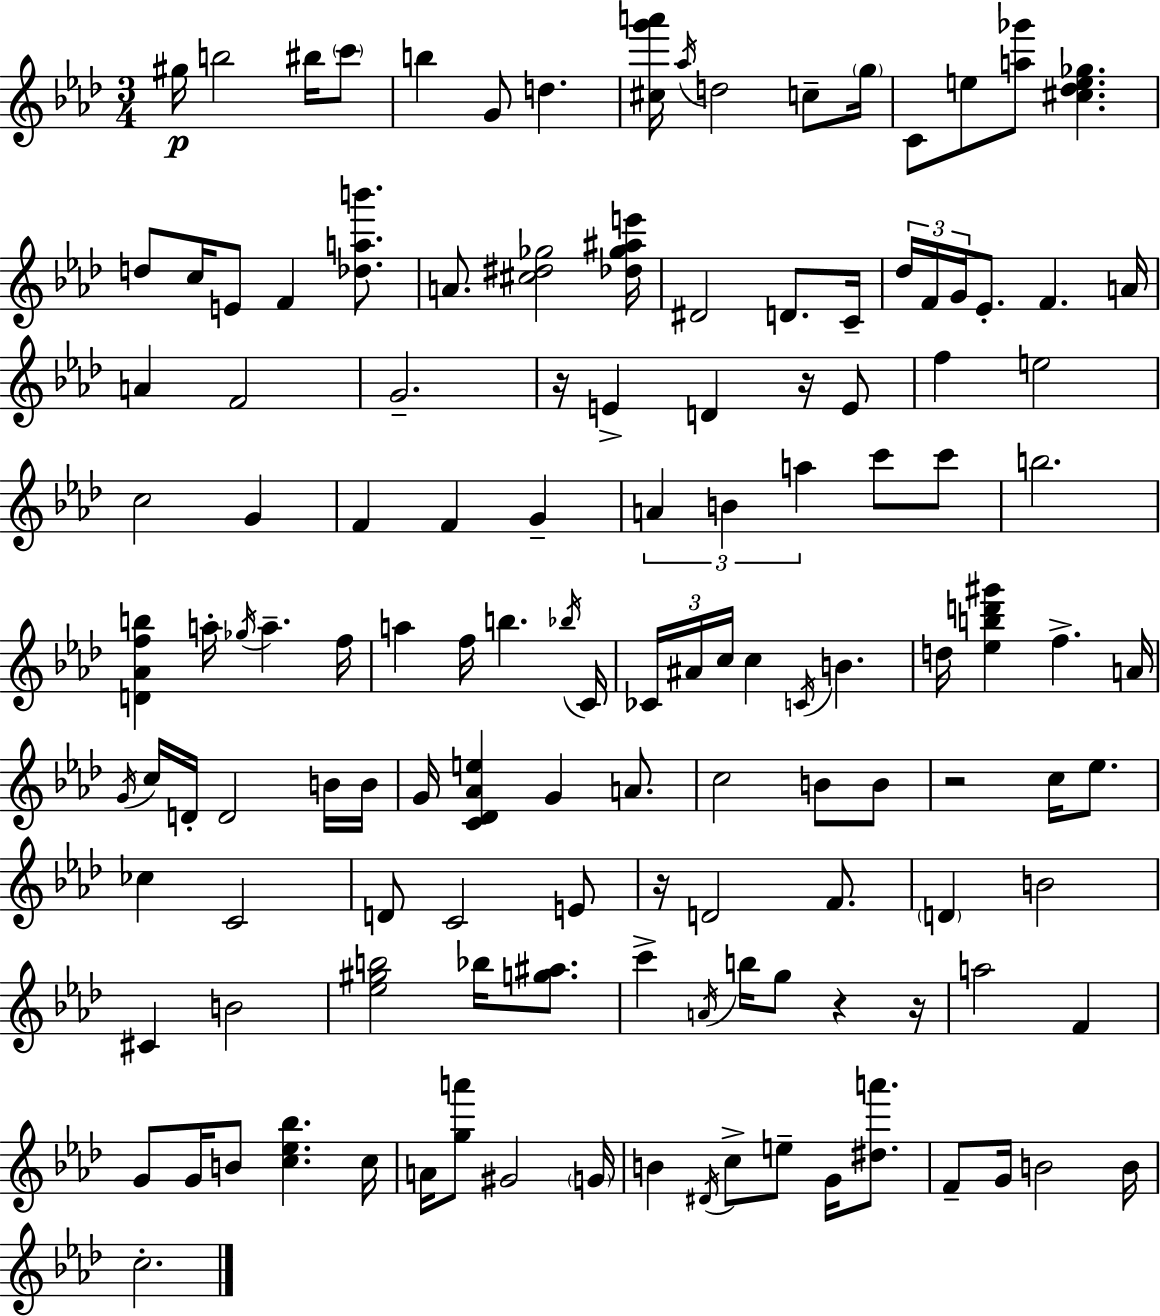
G#5/s B5/h B#5/s C6/e B5/q G4/e D5/q. [C#5,G6,A6]/s {Ab5/s} D5/h C5/e G5/s C4/e E5/e [A5,Gb6]/e [C#5,Db5,E5,Gb5]/q. D5/e C5/s E4/e F4/q [Db5,A5,B6]/e. A4/e. [C#5,D#5,Gb5]/h [Db5,Gb5,A#5,E6]/s D#4/h D4/e. C4/s 3(Db5/s F4/s G4/s) Eb4/e. F4/q. A4/s A4/q F4/h G4/h. R/s E4/q D4/q R/s E4/e F5/q E5/h C5/h G4/q F4/q F4/q G4/q 3(A4/q B4/q A5/q) C6/e C6/e B5/h. [D4,Ab4,F5,B5]/q A5/s {Gb5/s} A5/q. F5/s A5/q F5/s B5/q. {Bb5/s} C4/s 3(Cb4/s A#4/s C5/s) C5/q {C4/s} B4/q. D5/s [Eb5,B5,D6,G#6]/q F5/q. A4/s {G4/s} C5/s D4/s D4/h B4/s B4/s G4/s [C4,Db4,Ab4,E5]/q G4/q A4/e. C5/h B4/e B4/e R/h C5/s Eb5/e. Cb5/q C4/h D4/e C4/h E4/e R/s D4/h F4/e. D4/q B4/h C#4/q B4/h [Eb5,G#5,B5]/h Bb5/s [G5,A#5]/e. C6/q {A4/s} B5/s G5/e R/q R/s A5/h F4/q G4/e G4/s B4/e [C5,Eb5,Bb5]/q. C5/s A4/s [G5,A6]/e G#4/h G4/s B4/q {D#4/s} C5/e E5/e G4/s [D#5,A6]/e. F4/e G4/s B4/h B4/s C5/h.